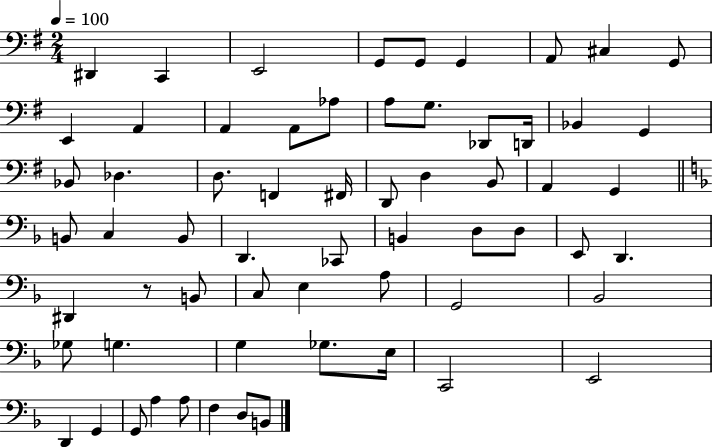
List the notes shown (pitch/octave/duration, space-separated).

D#2/q C2/q E2/h G2/e G2/e G2/q A2/e C#3/q G2/e E2/q A2/q A2/q A2/e Ab3/e A3/e G3/e. Db2/e D2/s Bb2/q G2/q Bb2/e Db3/q. D3/e. F2/q F#2/s D2/e D3/q B2/e A2/q G2/q B2/e C3/q B2/e D2/q. Cb2/e B2/q D3/e D3/e E2/e D2/q. D#2/q R/e B2/e C3/e E3/q A3/e G2/h Bb2/h Gb3/e G3/q. G3/q Gb3/e. E3/s C2/h E2/h D2/q G2/q G2/e A3/q A3/e F3/q D3/e B2/e